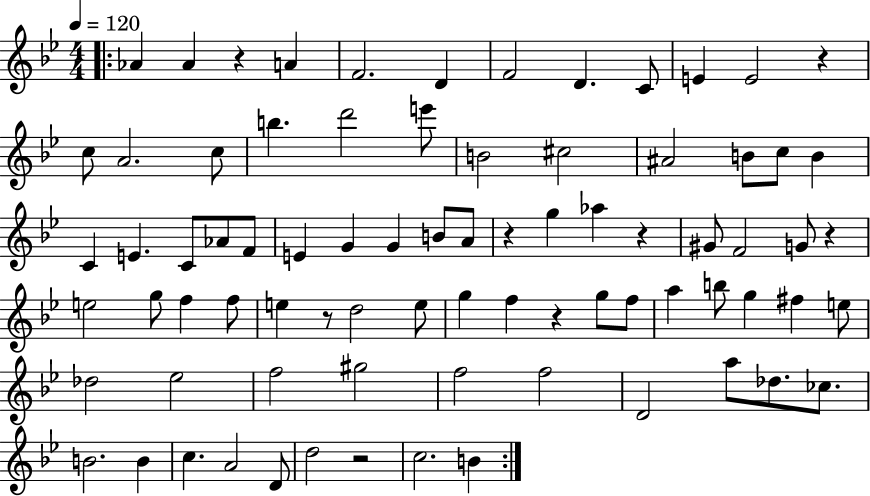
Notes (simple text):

Ab4/q Ab4/q R/q A4/q F4/h. D4/q F4/h D4/q. C4/e E4/q E4/h R/q C5/e A4/h. C5/e B5/q. D6/h E6/e B4/h C#5/h A#4/h B4/e C5/e B4/q C4/q E4/q. C4/e Ab4/e F4/e E4/q G4/q G4/q B4/e A4/e R/q G5/q Ab5/q R/q G#4/e F4/h G4/e R/q E5/h G5/e F5/q F5/e E5/q R/e D5/h E5/e G5/q F5/q R/q G5/e F5/e A5/q B5/e G5/q F#5/q E5/e Db5/h Eb5/h F5/h G#5/h F5/h F5/h D4/h A5/e Db5/e. Cb5/e. B4/h. B4/q C5/q. A4/h D4/e D5/h R/h C5/h. B4/q